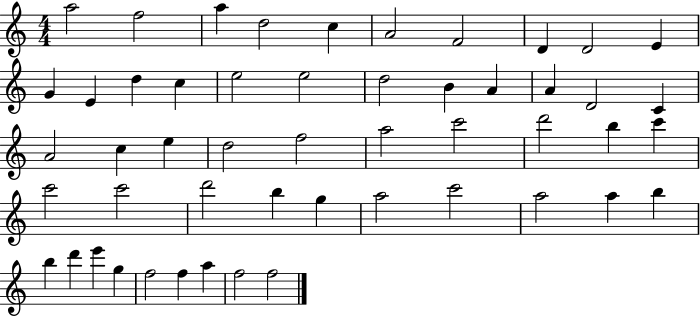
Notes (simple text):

A5/h F5/h A5/q D5/h C5/q A4/h F4/h D4/q D4/h E4/q G4/q E4/q D5/q C5/q E5/h E5/h D5/h B4/q A4/q A4/q D4/h C4/q A4/h C5/q E5/q D5/h F5/h A5/h C6/h D6/h B5/q C6/q C6/h C6/h D6/h B5/q G5/q A5/h C6/h A5/h A5/q B5/q B5/q D6/q E6/q G5/q F5/h F5/q A5/q F5/h F5/h